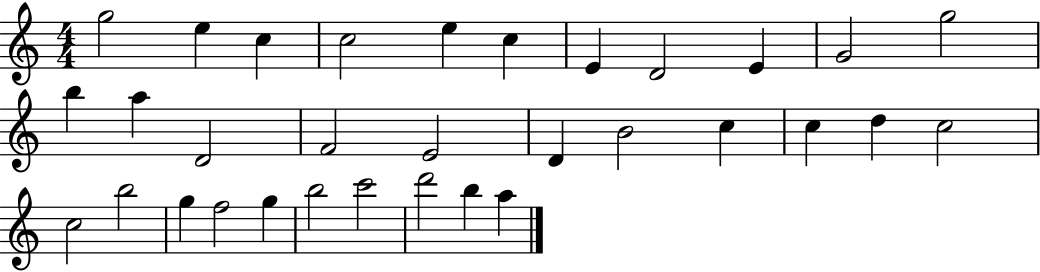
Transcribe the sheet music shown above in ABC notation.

X:1
T:
M:4/4
L:1/8
K:C
g4 e2 c2 | c4 e2 c2 | E2 D4 E2 | G4 g4 |
b2 a2 D4 | F4 E4 | D2 B4 c2 | c2 d2 c4 |
c4 b4 | g2 f4 g2 | b4 c'4 | d'4 b2 a2 |]